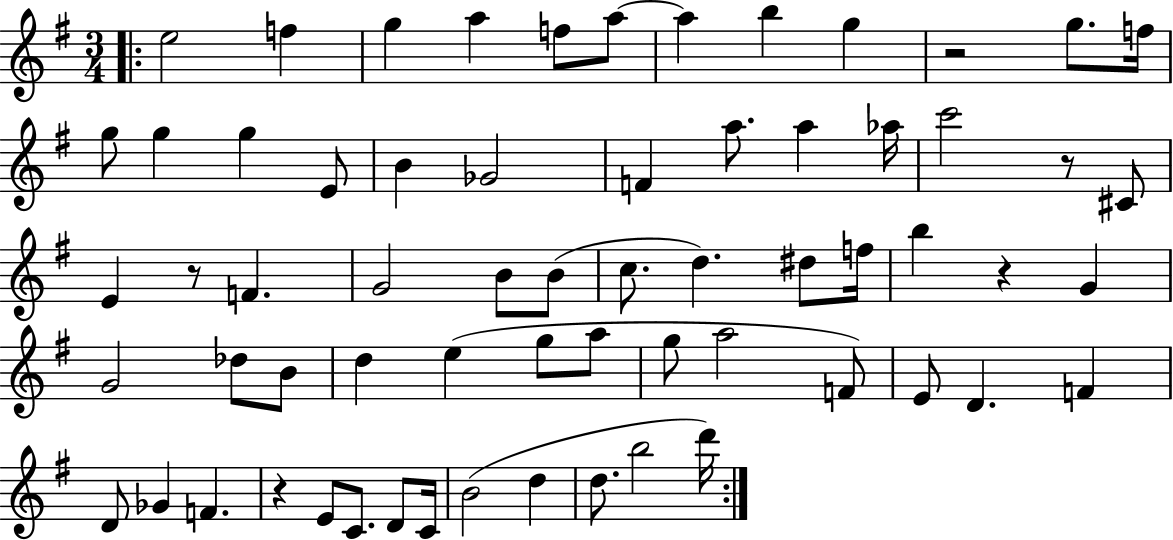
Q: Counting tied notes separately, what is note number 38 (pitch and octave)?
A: D5